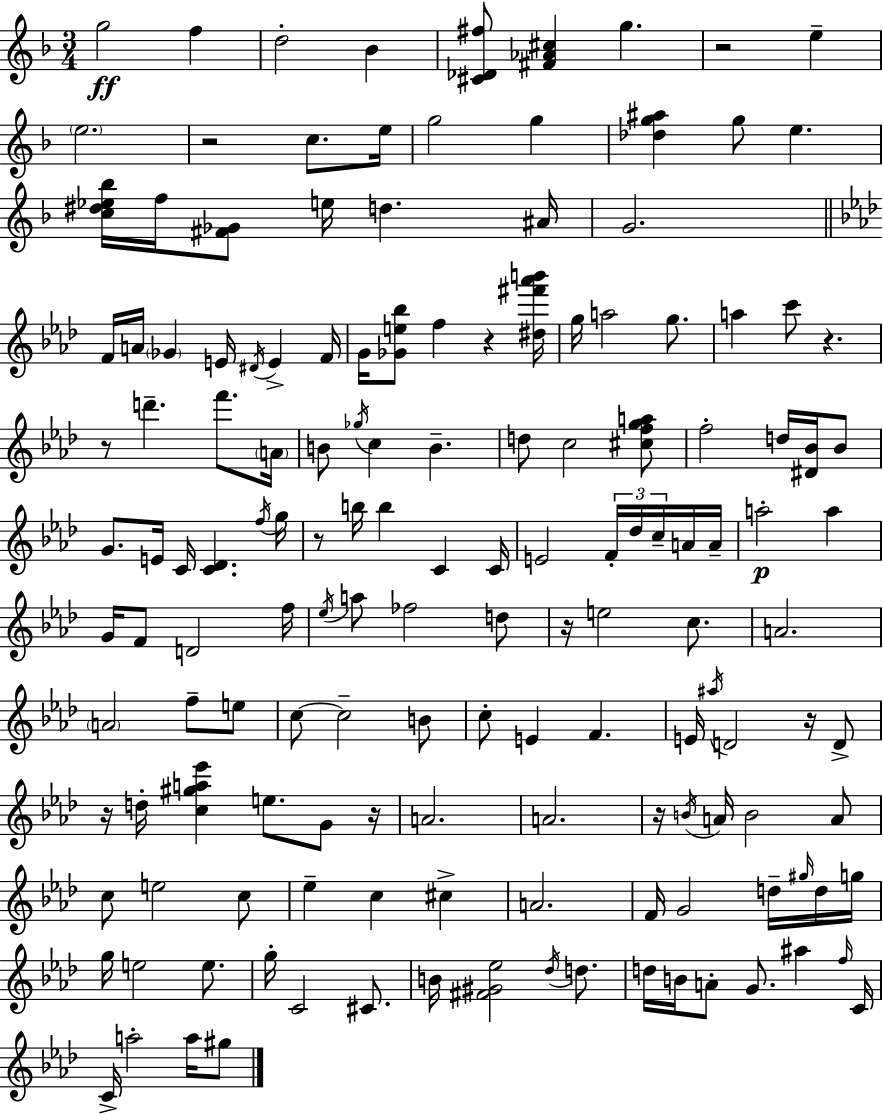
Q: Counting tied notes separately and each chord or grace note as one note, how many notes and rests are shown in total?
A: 150